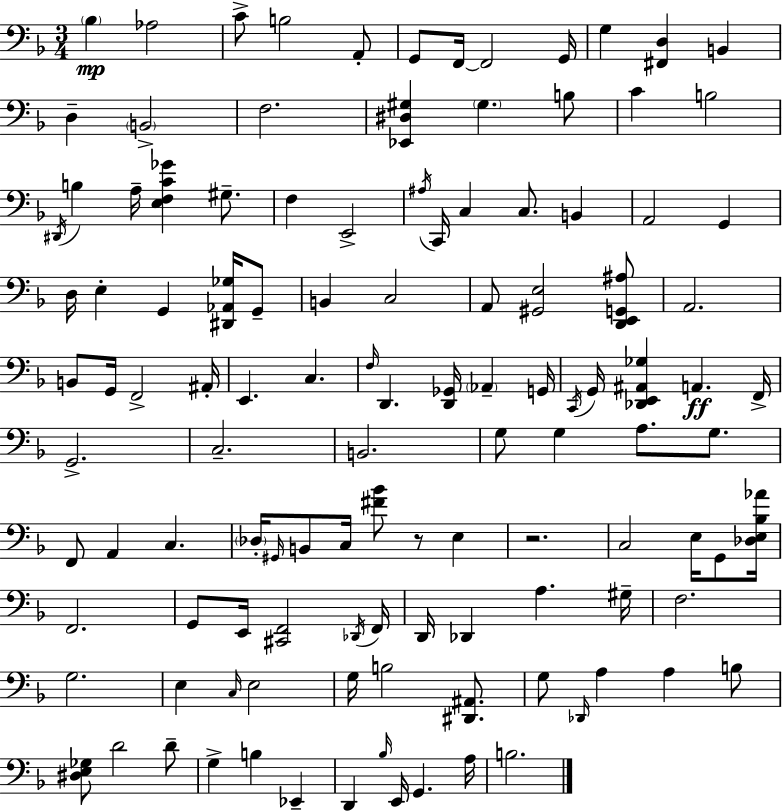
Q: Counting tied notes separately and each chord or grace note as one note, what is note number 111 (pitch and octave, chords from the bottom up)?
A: D2